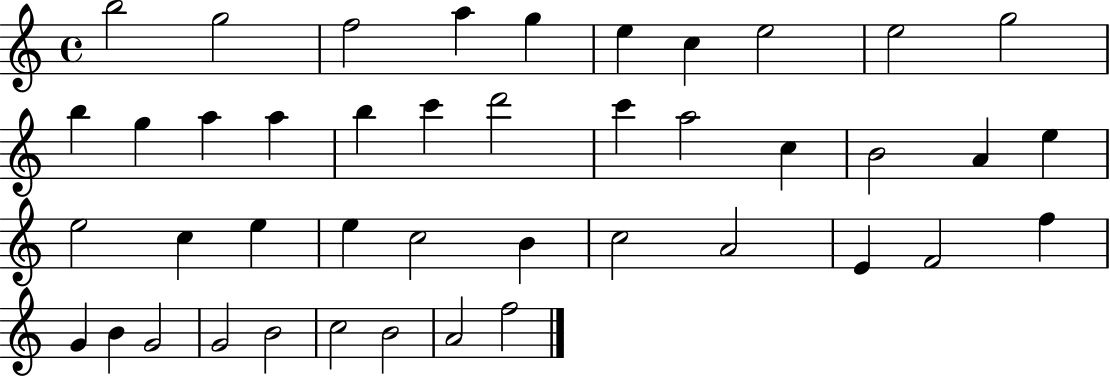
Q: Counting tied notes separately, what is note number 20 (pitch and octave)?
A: C5